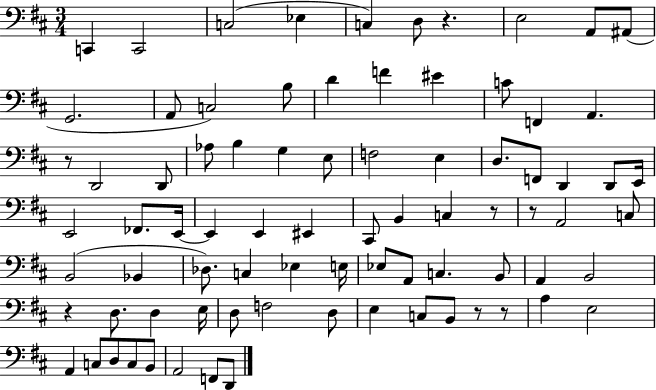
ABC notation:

X:1
T:
M:3/4
L:1/8
K:D clef=bass
=C,,2 =C,,4 | (=C,4 _E,2 | =C,2) D, z3 | E,4 A,, (^A,, |
G,,6 | A,, =C,4) B, | D2 =F2 ^E2 | =C =F,,2 A,,3 |
z D,,4 D,, | _A, B,2 G,2 E, | =F,4 E,2 | D,3/2 =F,, D,,2 D,, E,,/2 |
E,,4 _F,,3/2 E,,/2- | E,,2 E,,2 ^E,,2 | C,, B,,2 =C,2 z | z A,,4 =C, |
(B,,4 _B,,2 | _D,3/2) =C,2 _E,2 =E,/2 | _E, A,, =C,3 B,, | A,,2 B,,4 |
z2 D,3/2 D,2 E,/2 | D, =F,4 D, | E,2 =C, B,, z z | A,2 E,4 |
A,,2 =C, D, =C, B,, | A,,4 =F,, D,, |]